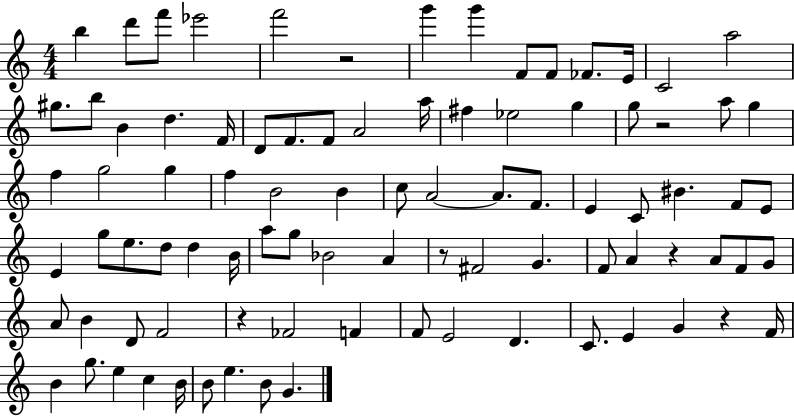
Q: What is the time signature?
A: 4/4